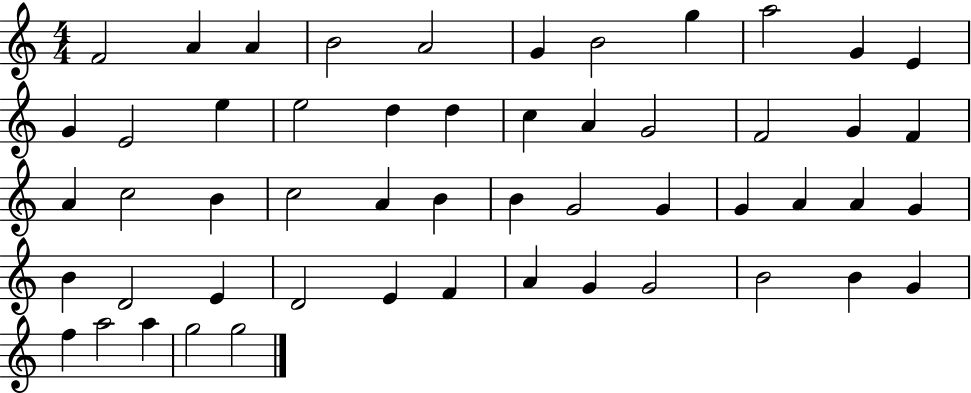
{
  \clef treble
  \numericTimeSignature
  \time 4/4
  \key c \major
  f'2 a'4 a'4 | b'2 a'2 | g'4 b'2 g''4 | a''2 g'4 e'4 | \break g'4 e'2 e''4 | e''2 d''4 d''4 | c''4 a'4 g'2 | f'2 g'4 f'4 | \break a'4 c''2 b'4 | c''2 a'4 b'4 | b'4 g'2 g'4 | g'4 a'4 a'4 g'4 | \break b'4 d'2 e'4 | d'2 e'4 f'4 | a'4 g'4 g'2 | b'2 b'4 g'4 | \break f''4 a''2 a''4 | g''2 g''2 | \bar "|."
}